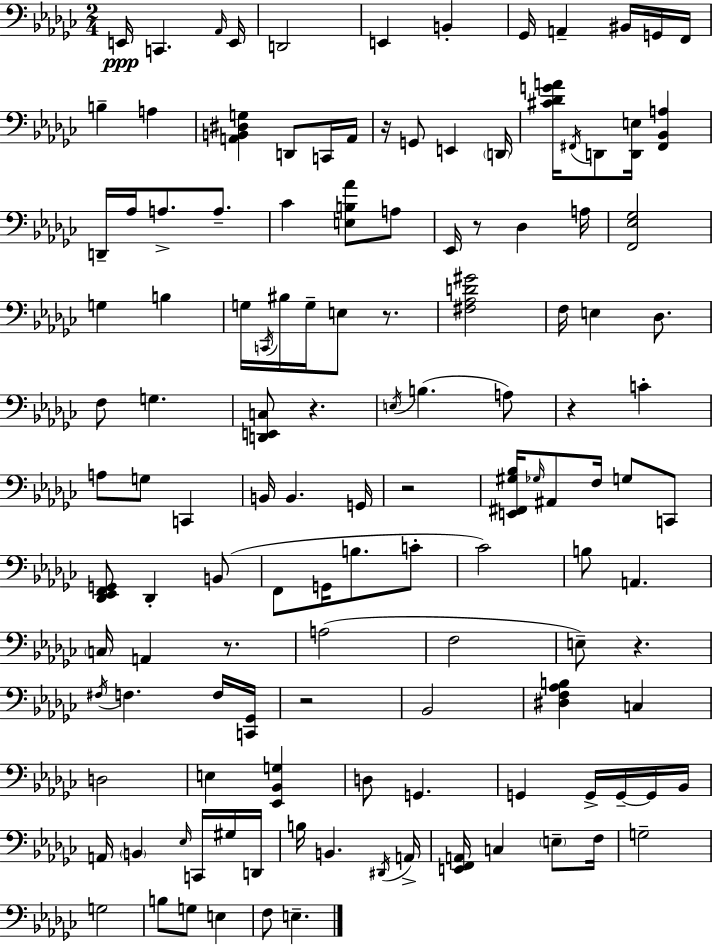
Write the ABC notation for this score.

X:1
T:
M:2/4
L:1/8
K:Ebm clef=bass
!ppp!=E,,/2 =C,,3 {A,,/2} =E,,/2 | =D,,4 | =E,,2 .=B,,2 | G,,/2 !tenuto!=A,,2 ^B,,/2 =G,,/2 F,,/2 |
!tenuto!=B,2 =A,2 | [=A,,=B,,^D,=G,]2 =D,, =C,,/2 =A,,/2 | z/2 =G,, =E,,2 =D,,/2 | [^CD=G=A]/2 {/^F,,/2} =D,, [=D,,=E,]/2 [^F,,B,,=A,]2 |
!tenuto!=D,,/2 A,/2 !accent!=A,3/2 !tenuto!=A,3/2 | C2 [=E,=B,A] =A, | E,,/2 z D,2 =A,/2 | [F,,E,G,]4 |
=G,2 =B,2 | =G,/2 {/=C,,/2} ^B,/2 !tenuto!=G,/2 =E, z3/2 | [^F,A,=D^G]4 | F,/2 =E,2 D,3/2 |
F, =G,3 | [=D,,=E,,=C,] z3 | {/=E,/2} (=B,3 =A,) | z2 .=C2 |
=A, =G, =C,,2 | =B,,/2 =B,,3 =G,,/2 | z4 | [=E,,^F,,^G,B,]/2 {_G,/2} ^A,, =F,/2 =G, =C,, |
[D,,E,,F,,=G,,] .D,,2 (=B,, | F,, =G,,/2 =B,3/2 .=C | C4) | =B, =A,,3 |
=C,/2 =A,,2 z3/2 | (=A,4 | F,4 | !tenuto!=E,) z3 |
{/^F,/2} =F,3 =F,/2 [=C,,G,,]/2 | z4 | B,,4 | [^D,F,A,=B,]2 =C,2 |
=D,4 | =E,2 [_E,,B,,=G,]2 | =D, =G,,3 | =G,,2 !accent!=G,,/2 !tenuto!=G,,/2- =G,,/2 B,,/2 |
=A,,/2 =B,,2 {E,/2} =C,,/2 ^G,/2 =D,,/2 | =B,/2 =B,,3 {/^D,,/2} !accent!=A,,/2 | [=E,,F,,=A,,]/2 =C,2 !tenuto!=E, F,/2 | !tenuto!=G,4 |
=G,4 | =B, =G, =E,2 | F, !tenuto!=E,3 |]